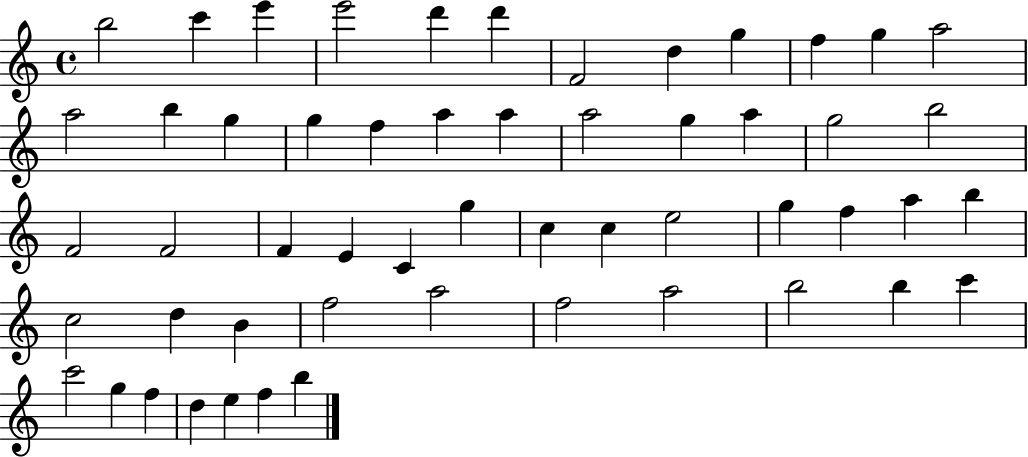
X:1
T:
M:C
L:1/8
K:C
b4 c'2 e'2 | e'4 d'2 d'2 | F4 d2 g2 | f2 g2 a4 |
a4 b2 g2 | g2 f2 a2 a2 | a4 g2 a2 | g4 b4 |
F4 F4 | F2 E2 C2 g2 | c2 c2 e4 | g2 f2 a2 b2 |
c4 d2 B2 | f4 a4 | f4 a4 | b4 b2 c'2 |
c'4 g2 f2 | d2 e2 f2 b2 |]